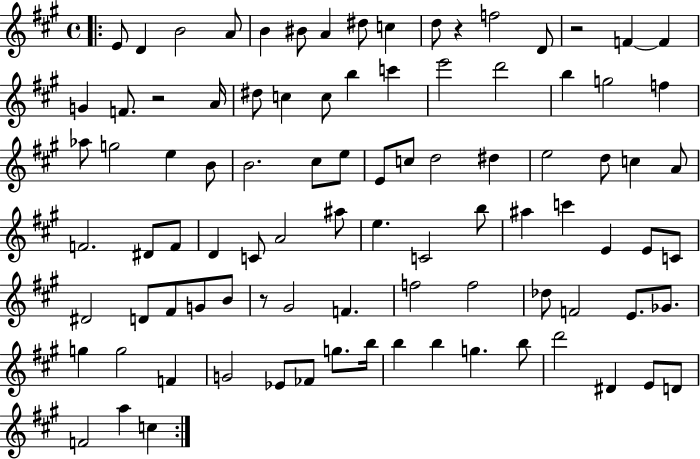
E4/e D4/q B4/h A4/e B4/q B#4/e A4/q D#5/e C5/q D5/e R/q F5/h D4/e R/h F4/q F4/q G4/q F4/e. R/h A4/s D#5/e C5/q C5/e B5/q C6/q E6/h D6/h B5/q G5/h F5/q Ab5/e G5/h E5/q B4/e B4/h. C#5/e E5/e E4/e C5/e D5/h D#5/q E5/h D5/e C5/q A4/e F4/h. D#4/e F4/e D4/q C4/e A4/h A#5/e E5/q. C4/h B5/e A#5/q C6/q E4/q E4/e C4/e D#4/h D4/e F#4/e G4/e B4/e R/e G#4/h F4/q. F5/h F5/h Db5/e F4/h E4/e. Gb4/e. G5/q G5/h F4/q G4/h Eb4/e Fb4/e G5/e. B5/s B5/q B5/q G5/q. B5/e D6/h D#4/q E4/e D4/e F4/h A5/q C5/q